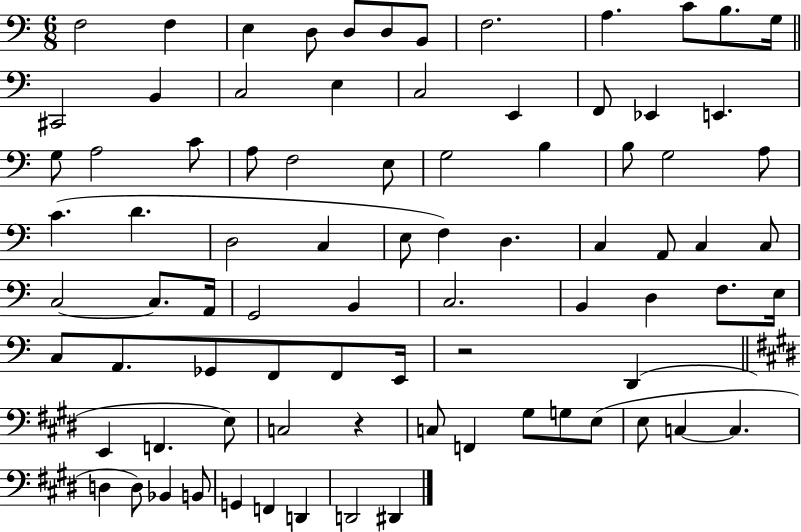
{
  \clef bass
  \numericTimeSignature
  \time 6/8
  \key c \major
  f2 f4 | e4 d8 d8 d8 b,8 | f2. | a4. c'8 b8. g16 | \break \bar "||" \break \key a \minor cis,2 b,4 | c2 e4 | c2 e,4 | f,8 ees,4 e,4. | \break g8 a2 c'8 | a8 f2 e8 | g2 b4 | b8 g2 a8 | \break c'4.( d'4. | d2 c4 | e8 f4) d4. | c4 a,8 c4 c8 | \break c2~ c8. a,16 | g,2 b,4 | c2. | b,4 d4 f8. e16 | \break c8 a,8. ges,8 f,8 f,8 e,16 | r2 d,4( | \bar "||" \break \key e \major e,4 f,4. e8) | c2 r4 | c8 f,4 gis8 g8 e8( | e8 c4~ c4. | \break d4 d8) bes,4 b,8 | g,4 f,4 d,4 | d,2 dis,4 | \bar "|."
}